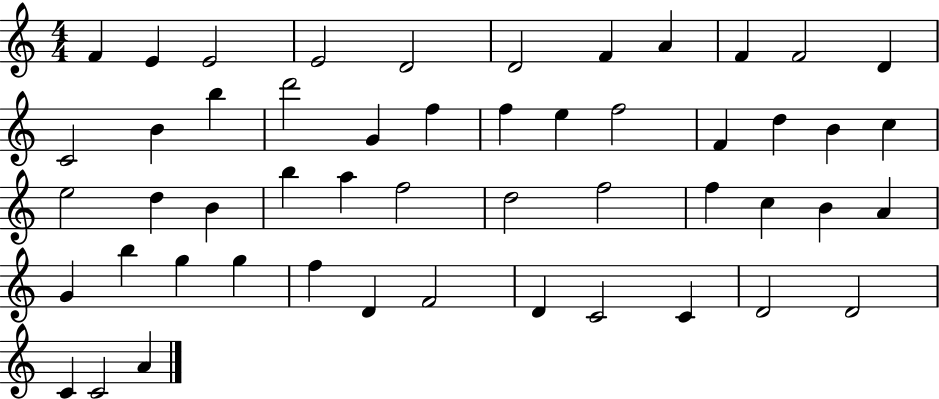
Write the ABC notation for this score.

X:1
T:
M:4/4
L:1/8
K:C
F2 E2 E4 | E4 D4 | D4 F2 A2 | F2 F4 D2 |
C4 B2 b2 | d'4 G2 f2 | f2 e2 f4 | F2 d2 B2 c2 |
e4 d2 B2 | b2 a2 f4 | d4 f4 | f2 c2 B2 A2 |
G2 b2 g2 g2 | f2 D2 F4 | D2 C4 C2 | D4 D4 |
C2 C4 A2 |]